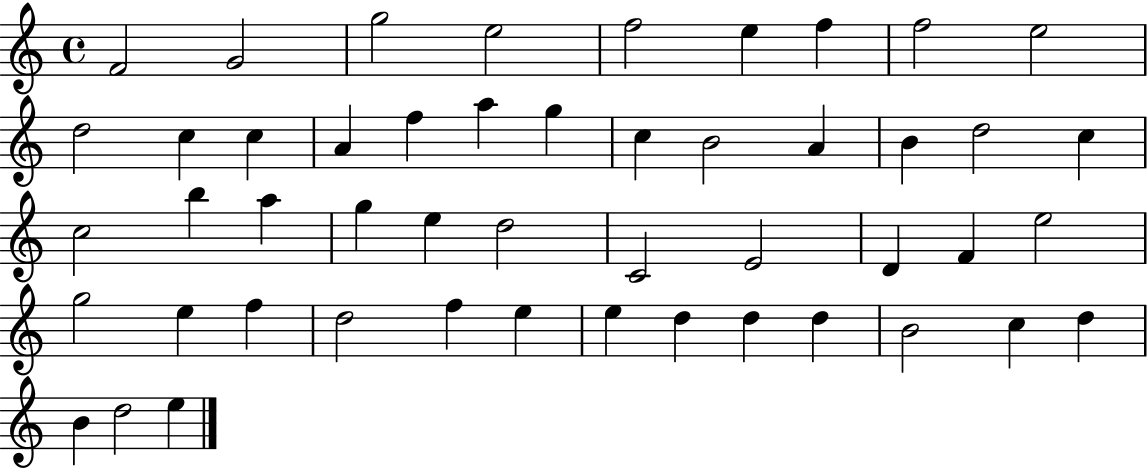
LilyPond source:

{
  \clef treble
  \time 4/4
  \defaultTimeSignature
  \key c \major
  f'2 g'2 | g''2 e''2 | f''2 e''4 f''4 | f''2 e''2 | \break d''2 c''4 c''4 | a'4 f''4 a''4 g''4 | c''4 b'2 a'4 | b'4 d''2 c''4 | \break c''2 b''4 a''4 | g''4 e''4 d''2 | c'2 e'2 | d'4 f'4 e''2 | \break g''2 e''4 f''4 | d''2 f''4 e''4 | e''4 d''4 d''4 d''4 | b'2 c''4 d''4 | \break b'4 d''2 e''4 | \bar "|."
}